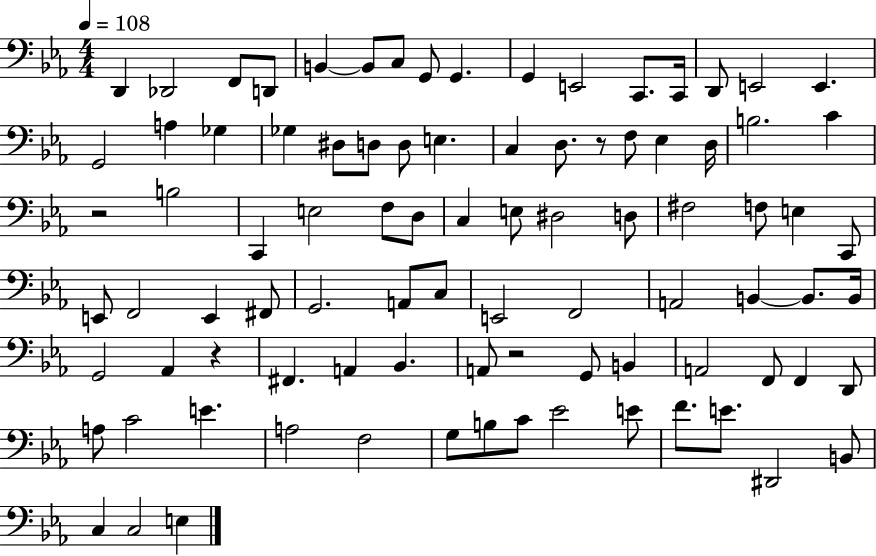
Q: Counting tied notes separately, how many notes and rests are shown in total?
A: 90